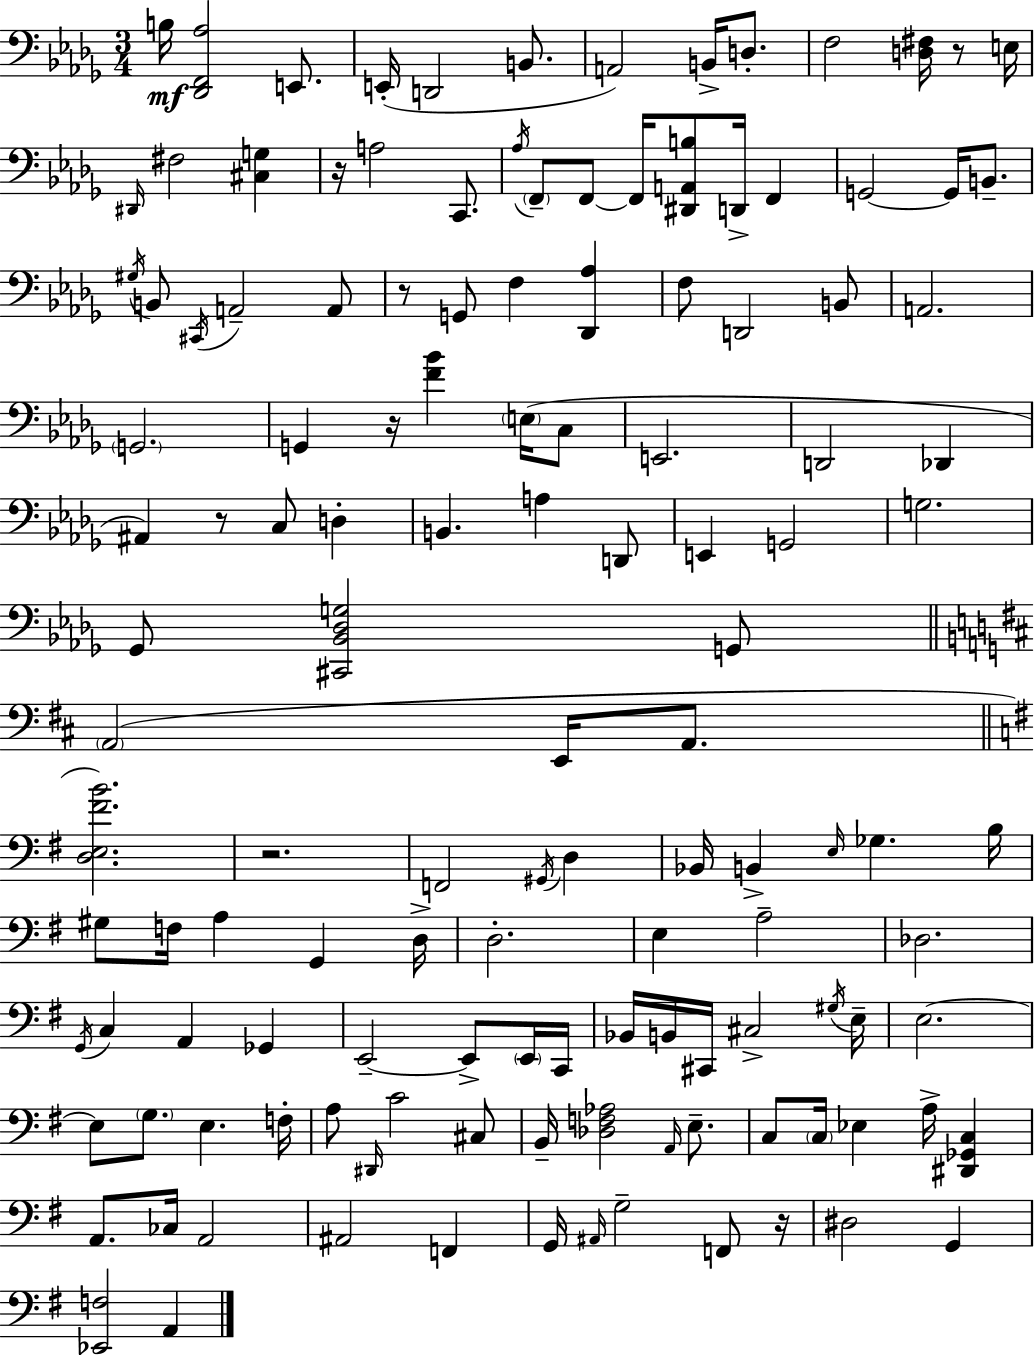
{
  \clef bass
  \numericTimeSignature
  \time 3/4
  \key bes \minor
  b16\mf <des, f, aes>2 e,8. | e,16-.( d,2 b,8. | a,2) b,16-> d8.-. | f2 <d fis>16 r8 e16 | \break \grace { dis,16 } fis2 <cis g>4 | r16 a2 c,8. | \acciaccatura { aes16 } \parenthesize f,8-- f,8~ f,16 <dis, a, b>8 d,16-> f,4 | g,2~ g,16 b,8.-- | \break \acciaccatura { gis16 } b,8 \acciaccatura { cis,16 } a,2-- a,8 | r8 g,8 f4 <des, aes>4 | f8 d,2 b,8 | a,2. | \break \parenthesize g,2. | g,4 r16 <f' bes'>4 \parenthesize e16( c8 | e,2. | d,2 des,4 | \break ais,4) r8 c8 d4-. | b,4. a4 d,8 | e,4 g,2 | g2. | \break ges,8 <cis, bes, des g>2 g,8 | \bar "||" \break \key b \minor \parenthesize a,2( e,16 a,8. | \bar "||" \break \key g \major <d e fis' b'>2.) | r2. | f,2 \acciaccatura { gis,16 } d4 | bes,16 b,4-> \grace { e16 } ges4. b16 | \break gis8 f16 a4 g,4 d16-> | d2.-. | e4 a2-- | des2. | \break \acciaccatura { g,16 } c4 a,4 ges,4 | e,2--~ e,8-> \parenthesize e,16 c,16 | bes,16 b,16 cis,16 cis2-> \acciaccatura { gis16 } e16-- | e2.~ | \break e8 \parenthesize g8. e4. f16-. | a8 \grace { dis,16 } c'2 cis8 | b,16-- <des f aes>2 \grace { a,16 } e8.-- | c8 \parenthesize c16 ees4 a16-> <dis, ges, c>4 | \break a,8. ces16 a,2 | ais,2 f,4 | g,16 \grace { ais,16 } g2-- f,8 r16 | dis2 g,4 | \break <ees, f>2 a,4 | \bar "|."
}